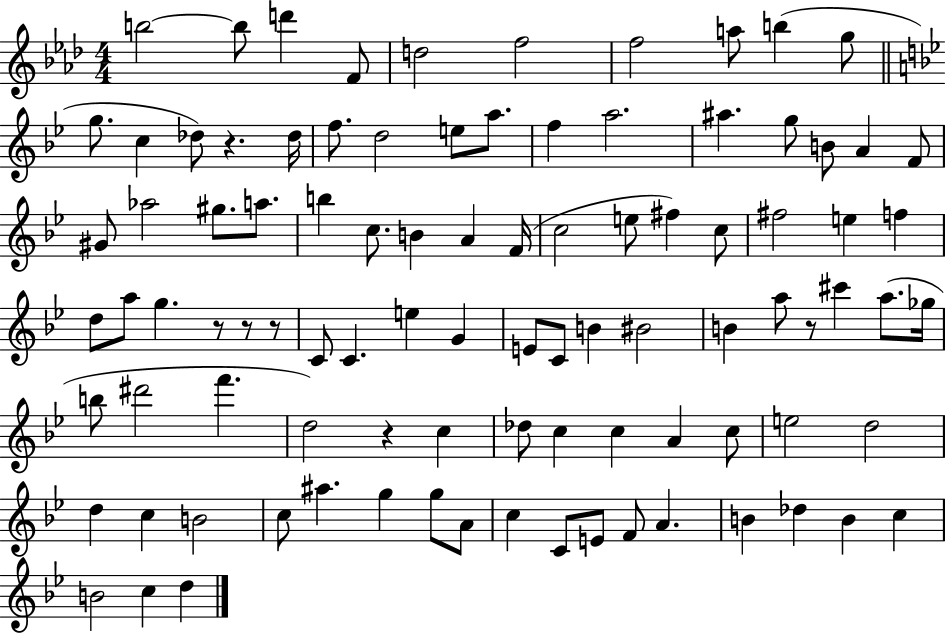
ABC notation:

X:1
T:
M:4/4
L:1/8
K:Ab
=b4- =b =d'2 F | =d4 f4 | f4 =a (=b2 g ||
K:Bb
g3/2 c2 _d) z3 _d/2 | f3/2 d4 =e a3/2 | f2 a6 | ^a3 g =B =A2 F |
^G _a4 ^g3/2 =a3/2 | =b2 c3/2 =B2 A2 (F/2 | c4 =e ^f2) c | ^f4 =e2 =f2 |
d a g3 z z z | C C3 =e2 G2 | =E C =B2 ^B4 | =B2 a z ^c'2 (a3/2 _g/2 |
=b ^d'4 f'3 | d4) z2 c2 | _d c2 c2 A2 c | =e4 d4 |
d2 c2 =B4 | c ^a3 g2 g =A | c2 C =E F A3 | =B2 _d2 =B2 c2 |
=B4 c2 d2 |]